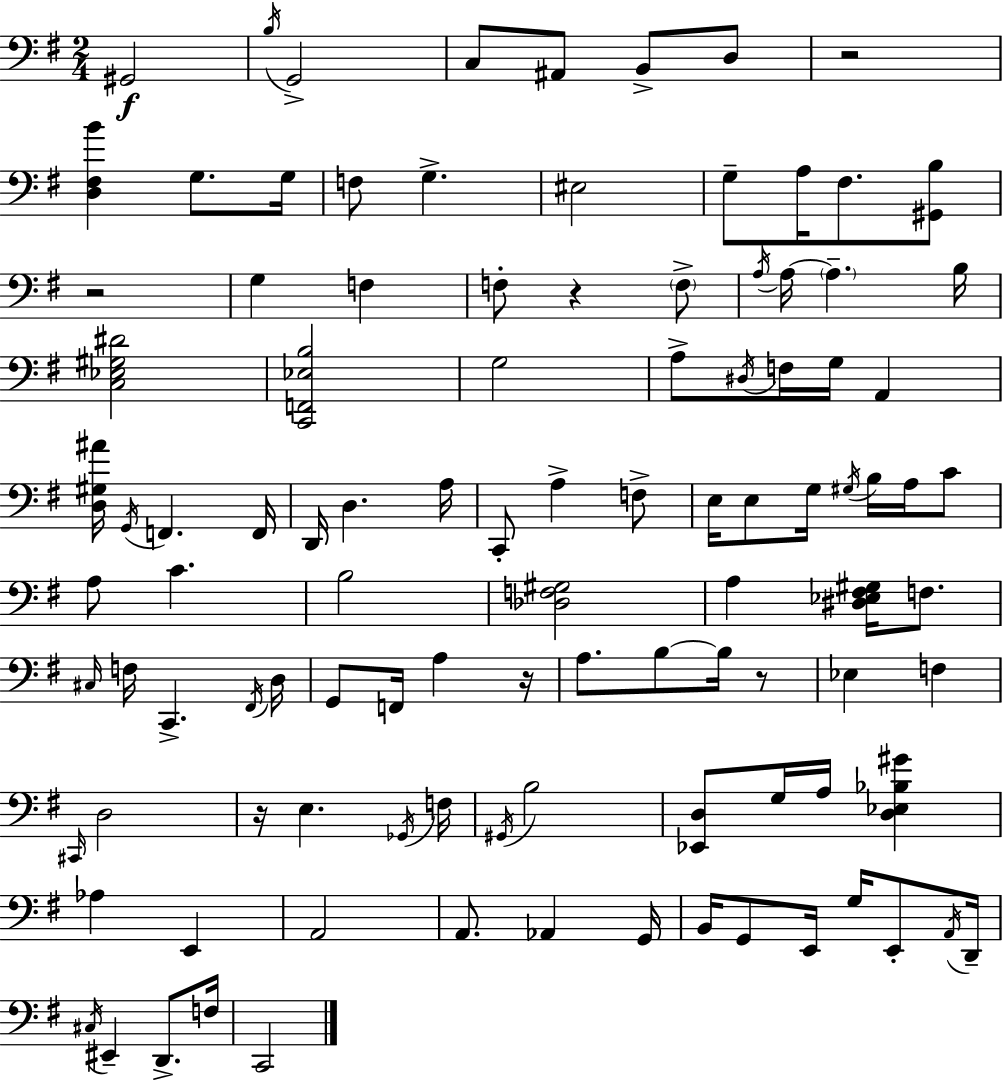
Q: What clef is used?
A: bass